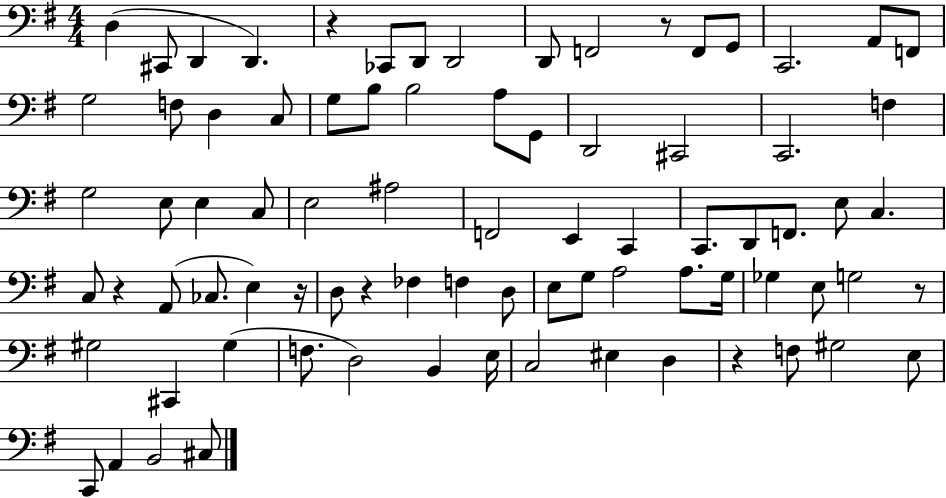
D3/q C#2/e D2/q D2/q. R/q Cb2/e D2/e D2/h D2/e F2/h R/e F2/e G2/e C2/h. A2/e F2/e G3/h F3/e D3/q C3/e G3/e B3/e B3/h A3/e G2/e D2/h C#2/h C2/h. F3/q G3/h E3/e E3/q C3/e E3/h A#3/h F2/h E2/q C2/q C2/e. D2/e F2/e. E3/e C3/q. C3/e R/q A2/e Cb3/e. E3/q R/s D3/e R/q Fb3/q F3/q D3/e E3/e G3/e A3/h A3/e. G3/s Gb3/q E3/e G3/h R/e G#3/h C#2/q G#3/q F3/e. D3/h B2/q E3/s C3/h E#3/q D3/q R/q F3/e G#3/h E3/e C2/e A2/q B2/h C#3/e